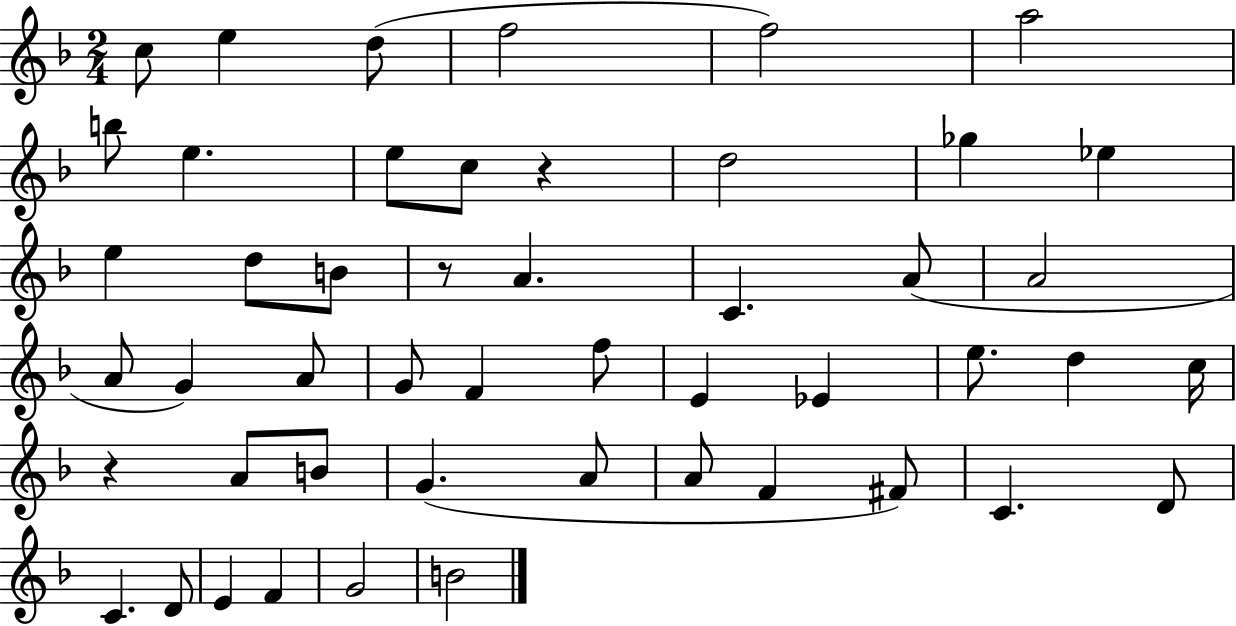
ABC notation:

X:1
T:
M:2/4
L:1/8
K:F
c e2 (d | f4 | f4) | a4 |
=b e3 | e c z2 | d4 | _g2 _e2 |
e2 d =B | z A3 | C3 (A | A4 |
A G2) A | G F2 f | E2 _E2 | e3/2 d2 c/2 |
z2 A =B | (G3 A | A F2 ^F) | C3 D |
C3 D | E2 F2 | G4 | =B4 |]